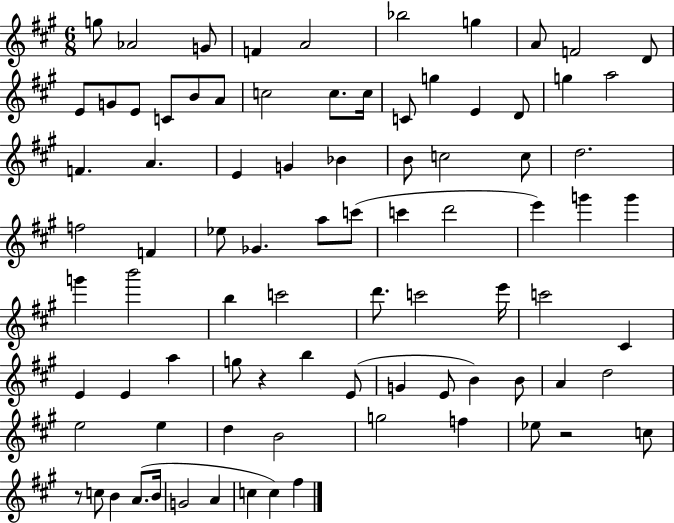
G5/e Ab4/h G4/e F4/q A4/h Bb5/h G5/q A4/e F4/h D4/e E4/e G4/e E4/e C4/e B4/e A4/e C5/h C5/e. C5/s C4/e G5/q E4/q D4/e G5/q A5/h F4/q. A4/q. E4/q G4/q Bb4/q B4/e C5/h C5/e D5/h. F5/h F4/q Eb5/e Gb4/q. A5/e C6/e C6/q D6/h E6/q G6/q G6/q G6/q B6/h B5/q C6/h D6/e. C6/h E6/s C6/h C#4/q E4/q E4/q A5/q G5/e R/q B5/q E4/e G4/q E4/e B4/q B4/e A4/q D5/h E5/h E5/q D5/q B4/h G5/h F5/q Eb5/e R/h C5/e R/e C5/e B4/q A4/e. B4/s G4/h A4/q C5/q C5/q F#5/q